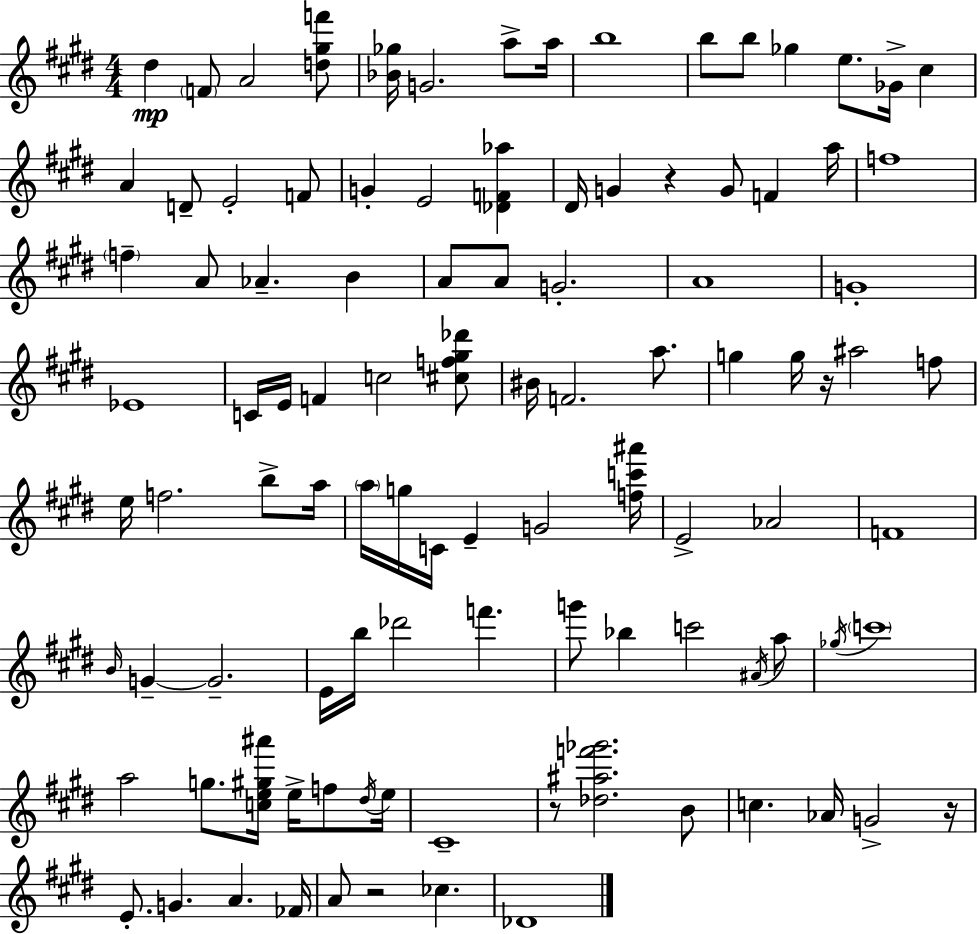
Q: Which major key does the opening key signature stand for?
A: E major